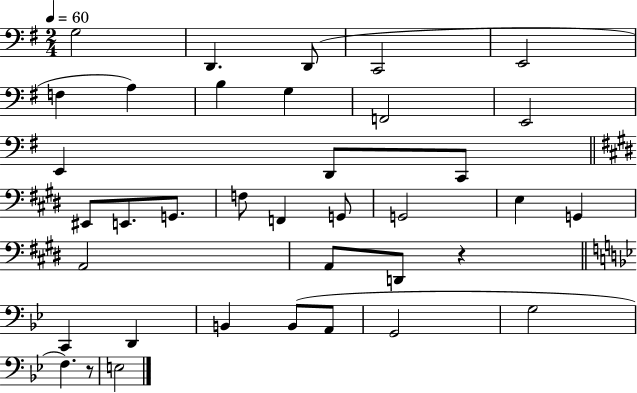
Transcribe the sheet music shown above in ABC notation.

X:1
T:
M:2/4
L:1/8
Q:1/4=60
K:G clef=bass
G,4 | D,,3 (D,, | C,,4 | E,,4 |
=F,2 A,2) | B,2 G,2 | =F,,4 | E,,4 |
E,,2 D,, C,, ||
K:E clef=bass
^E,, =E,,3/2 =G,,3/2 | =F, =F,,2 =G,, | =G,,4 | E,2 =G,,2 |
A,,4 | A,, =D,, z2 ||
K:Bb clef=bass
C,,2 D,,2 | =B,,2 (=B,, A,, | G,,4 | G,4 |
F,3) z | =E,4 |]